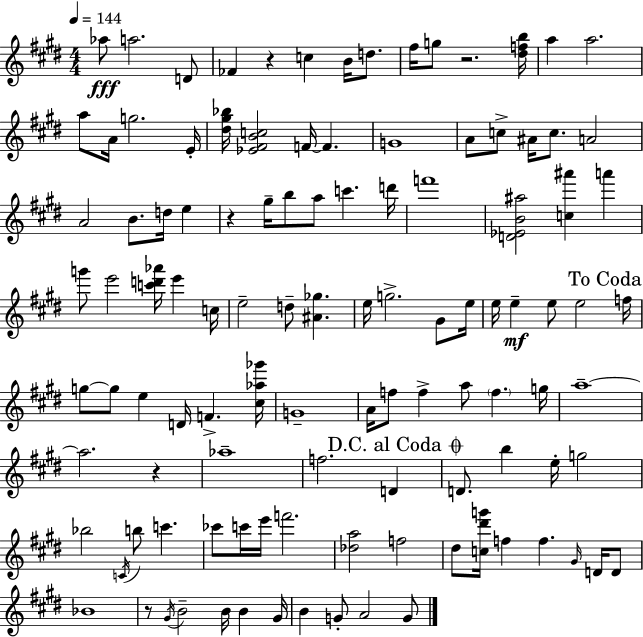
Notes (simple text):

Ab5/e A5/h. D4/e Fb4/q R/q C5/q B4/s D5/e. F#5/s G5/e R/h. [D#5,F5,B5]/s A5/q A5/h. A5/e A4/s G5/h. E4/s [D#5,G#5,Bb5]/s [Eb4,F#4,B4,C5]/h F4/s F4/q. G4/w A4/e C5/e A#4/s C5/e. A4/h A4/h B4/e. D5/s E5/q R/q G#5/s B5/e A5/e C6/q. D6/s F6/w [D4,Eb4,B4,A#5]/h [C5,A#6]/q A6/q G6/e E6/h [C6,D6,Ab6]/s E6/q C5/s E5/h D5/e [A#4,Gb5]/q. E5/s G5/h. G#4/e E5/s E5/s E5/q E5/e E5/h F5/s G5/e G5/e E5/q D4/s F4/q. [C#5,Ab5,Gb6]/s G4/w A4/s F5/e F5/q A5/e F5/q. G5/s A5/w A5/h. R/q Ab5/w F5/h. D4/q D4/e. B5/q E5/s G5/h Bb5/h {C4/s} B5/e C6/q. Cb6/e C6/s E6/s F6/h. [Db5,A5]/h F5/h D#5/e [C5,D#6,G6]/s F5/q F5/q. {G#4/s} D4/s D4/e Bb4/w R/e {G#4/s} B4/h B4/s B4/q G#4/s B4/q G4/e A4/h G4/e